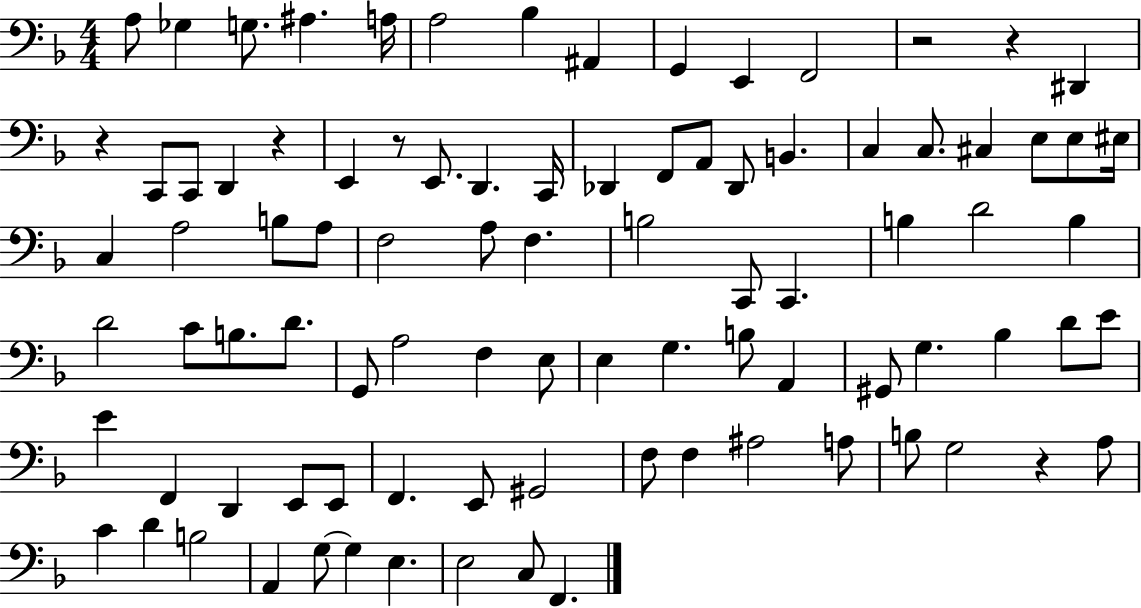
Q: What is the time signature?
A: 4/4